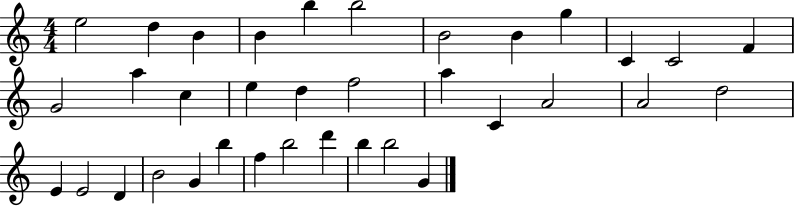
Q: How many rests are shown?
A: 0